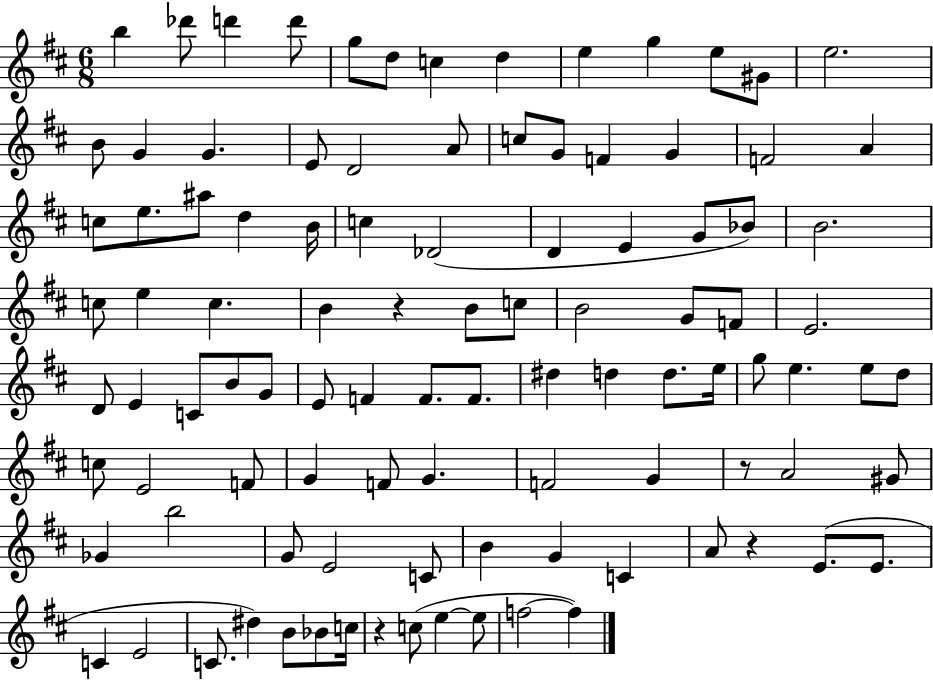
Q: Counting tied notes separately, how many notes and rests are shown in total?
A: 101